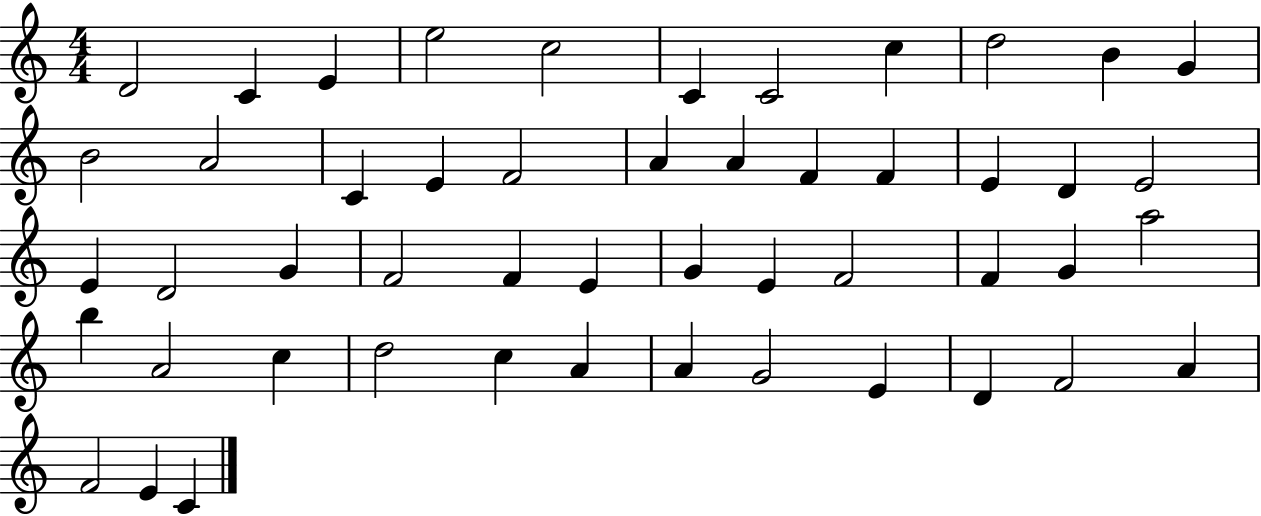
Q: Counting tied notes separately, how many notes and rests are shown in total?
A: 50